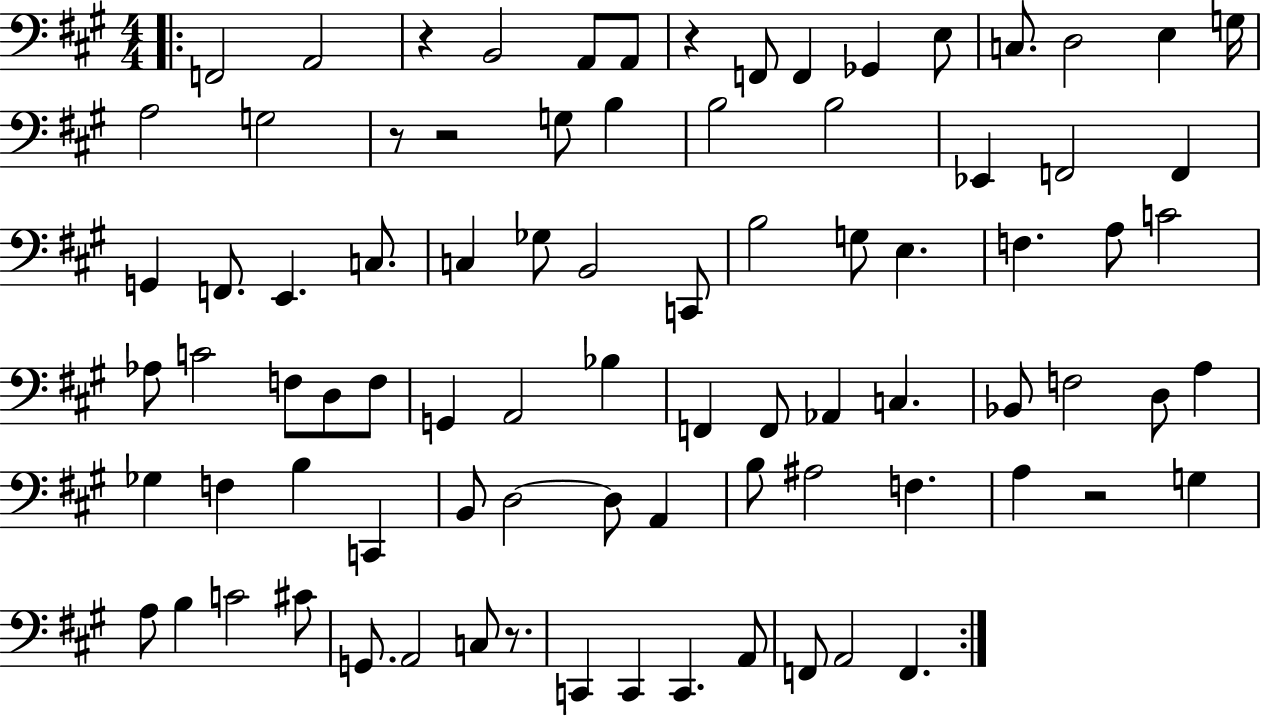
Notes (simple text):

F2/h A2/h R/q B2/h A2/e A2/e R/q F2/e F2/q Gb2/q E3/e C3/e. D3/h E3/q G3/s A3/h G3/h R/e R/h G3/e B3/q B3/h B3/h Eb2/q F2/h F2/q G2/q F2/e. E2/q. C3/e. C3/q Gb3/e B2/h C2/e B3/h G3/e E3/q. F3/q. A3/e C4/h Ab3/e C4/h F3/e D3/e F3/e G2/q A2/h Bb3/q F2/q F2/e Ab2/q C3/q. Bb2/e F3/h D3/e A3/q Gb3/q F3/q B3/q C2/q B2/e D3/h D3/e A2/q B3/e A#3/h F3/q. A3/q R/h G3/q A3/e B3/q C4/h C#4/e G2/e. A2/h C3/e R/e. C2/q C2/q C2/q. A2/e F2/e A2/h F2/q.